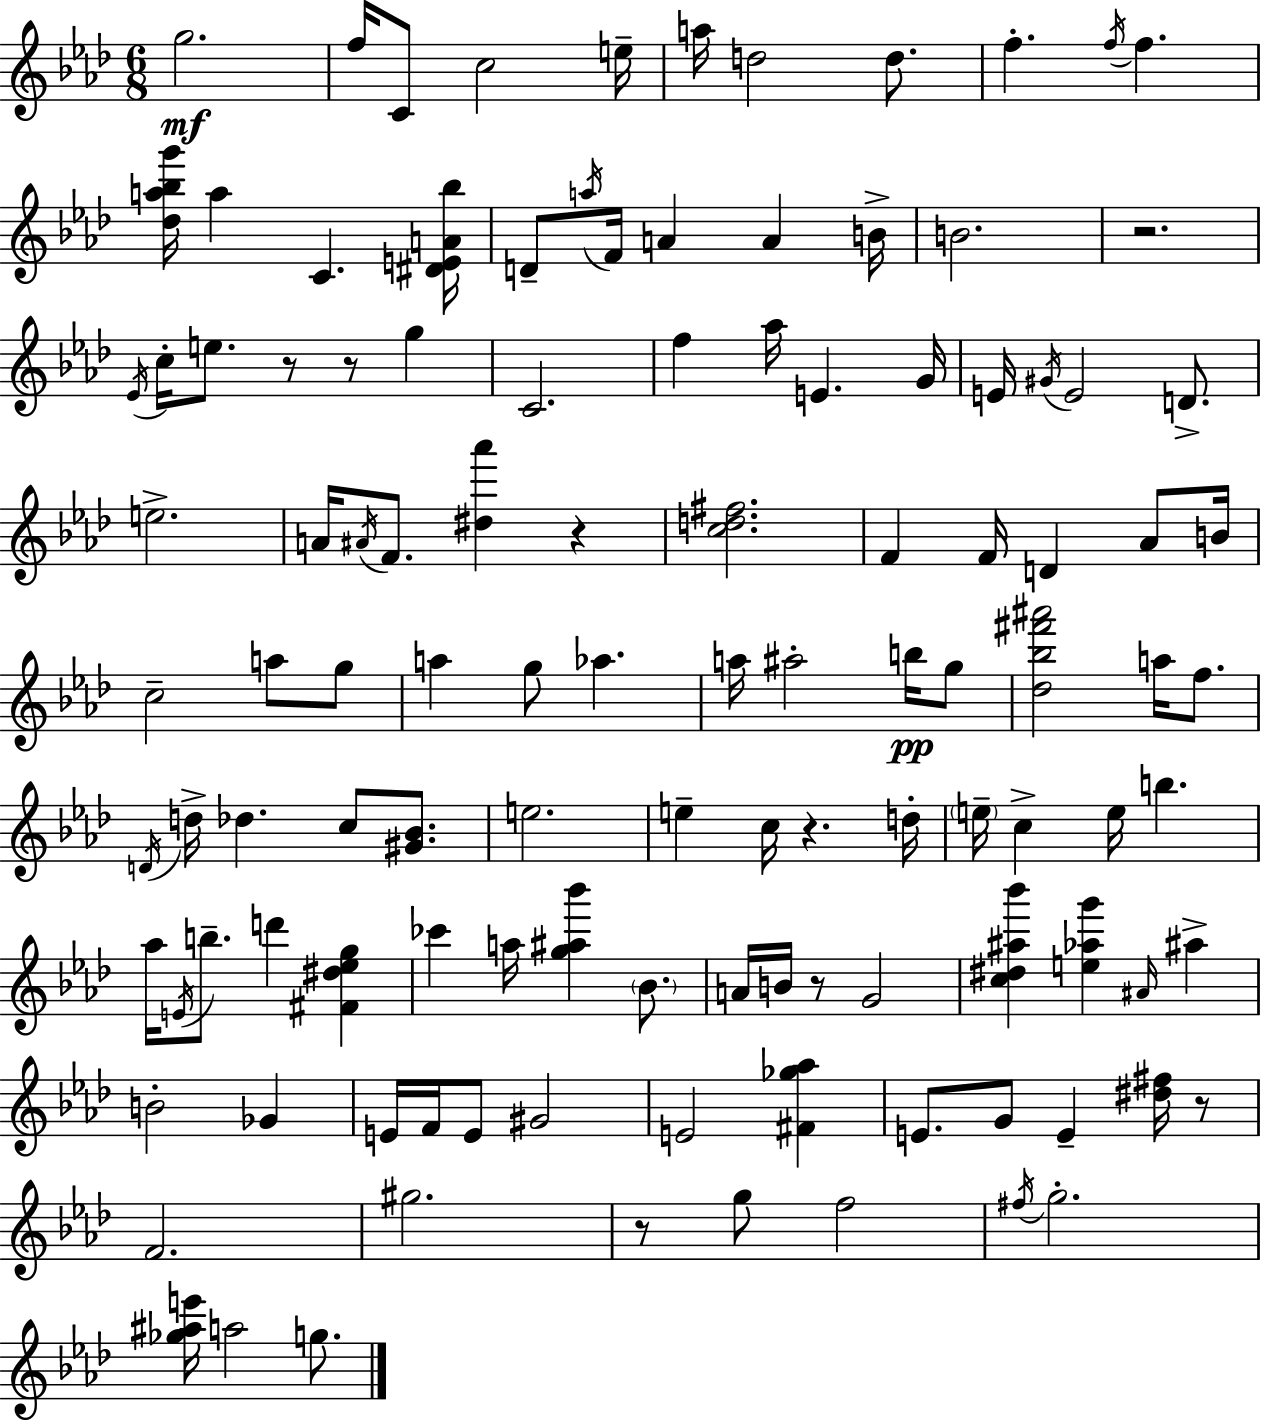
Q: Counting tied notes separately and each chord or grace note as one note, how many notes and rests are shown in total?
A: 117